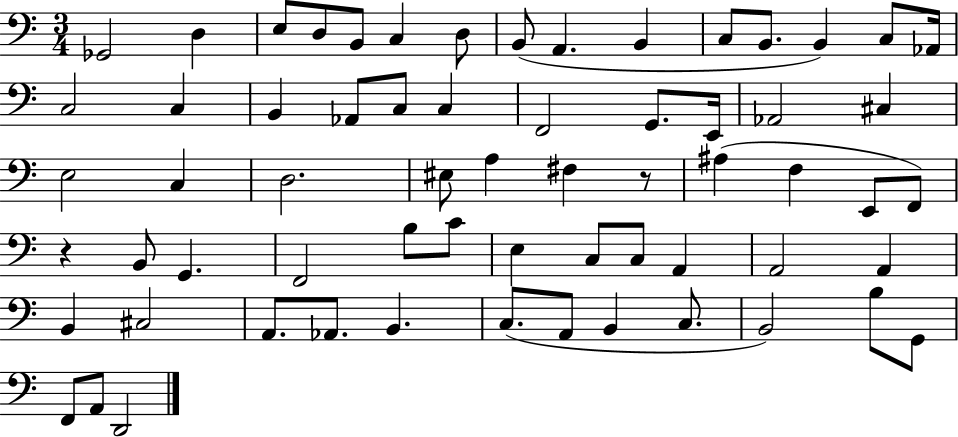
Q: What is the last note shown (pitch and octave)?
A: D2